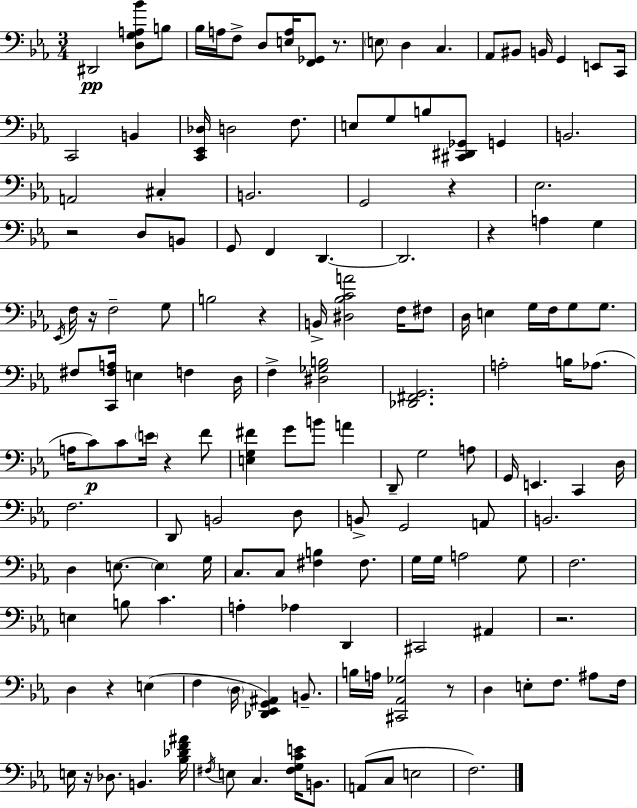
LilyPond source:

{
  \clef bass
  \numericTimeSignature
  \time 3/4
  \key ees \major
  dis,2\pp <d g a bes'>8 b8 | bes16 a16 f8-> d8 <e a>16 <f, ges,>8 r8. | \parenthesize e8 d4 c4. | aes,8 bis,8 b,16 g,4 e,8 c,16 | \break c,2 b,4 | <c, ees, des>16 d2 f8. | e8 g8 b8 <cis, dis, ges,>8 g,4 | b,2. | \break a,2 cis4-. | b,2. | g,2 r4 | ees2. | \break r2 d8 b,8 | g,8 f,4 d,4.~ | d,2. | r4 a4 g4 | \break \acciaccatura { ees,16 } f16 r16 f2-- g8 | b2 r4 | b,16-> <dis bes c' a'>2 f16 fis8 | d16 e4 g16 f16 g8 g8. | \break fis8 <c, fis a>16 e4 f4 d16 | f4-> <dis ges b>2 | <des, fis, g,>2. | a2-. b16 aes8.( | \break a16 c'8\p) c'8 \parenthesize e'16 r4 f'8 | <e g fis'>4 g'8 b'8 a'4 | d,8-- g2 a8 | g,16 e,4. c,4 d16 | \break f2. | d,8 b,2 d8 | b,8-> g,2 a,8 | b,2. | \break d4 e8.~ \parenthesize e4 g16 | c8. c8 <fis b>4 fis8. | g16 g16 a2 g8 | f2. | \break e4 b8 c'4. | a4-. aes4 d,4 | cis,2 ais,4 | r2. | \break d4 r4 e4( | f4 \parenthesize d16 <des, ees, g, ais,>4) b,8.-- | b16 a16 <cis, aes, ges>2 r8 | d4 e8-. f8. ais8 f16 | \break e16 r16 des8. b,4. <bes des' f' ais'>16 | \acciaccatura { fis16 } e8 c4. <fis g c' e'>16 b,8. | a,8( c8 e2 | f2.) | \break \bar "|."
}